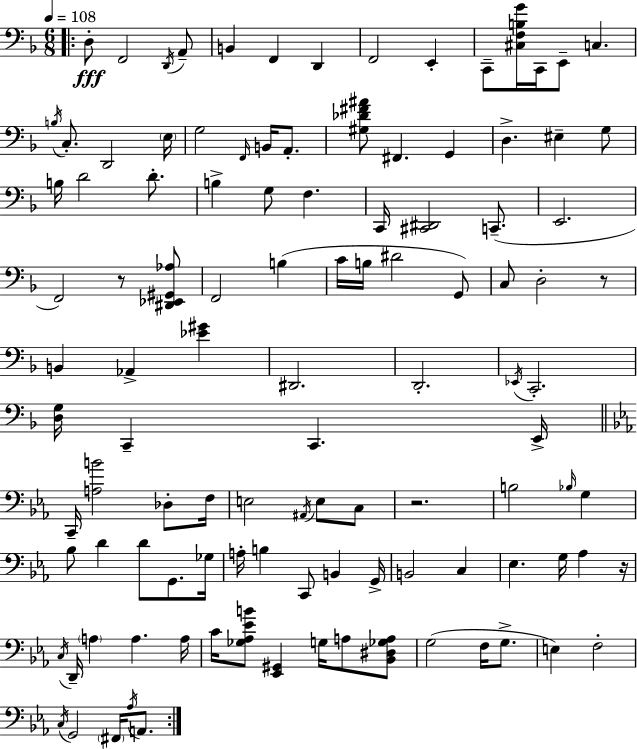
X:1
T:
M:6/8
L:1/8
Q:1/4=108
K:Dm clef=bass
|: !fff!.D, F,,4 {/D,,/2} !tenuto!A,, | =B,,2 F,,2 D,,2 | F,,4 .E,,2 | !tenuto!C,, [^C,F,=B,G]/2 =C,,/2 !tenuto!E,, =C,3 |
{/=B,/2} .C,3/2 D,,4 E,/2 | G,4 {F,,/2} =B,,/2 .A,,3/2 | [^G,_D^F^A] ^F,,3 =G,,2 | !accent!D,3 !tenuto!^E,2 G, |
=B,/2 D4 .D3/2 | !accent!=B,2 G, F,3 | C,,/2 [^C,,^D,,]4 (!tenuto!=C,,3/2 | E,,6 |
F,,4) z [^D,,_E,,^G,,_A,] | F,,4 (=B,2 | C/2 =B,/2 ^D4 G,,) | C, .D,4 z |
=B,,2 !accent!_A,,2 [_E^G]2 | ^D,,6 | .D,,6 | {/_E,,/2} .C,,6 |
[D,G,]/2 !tenuto!C,,2 C,,3 !accent!E,,/2 ||
K:Eb clef=bass
!tenuto!C,,/2 [=A,=B]4 ._D, F,/2 | =E,4 {/^A,,/2} =E, C, | z6 | =B,4 {_B,/2} G,2 |
B, D2 D G,,3/2 _G,/2 | .=A,/2 =B,2 C,, =B,,2 !accent!G,,/2 | =B,,4 C,2 | E,3 G,/2 A,2 z/2 |
{/C,/2} !tenuto!D,,/2 =A,2 =A,3 =A,/2 | C/2 [_G,A,E=B] [E,,^G,,]2 =G,/2 =A, [_B,,^D,_G,=A,] | (G,4 F,/2 !accent!G,3/2 | =E,2) .F,4 |
{/C,/2} G,,4 ^F,,/2 {/A,/2} =A,,3/2 :|